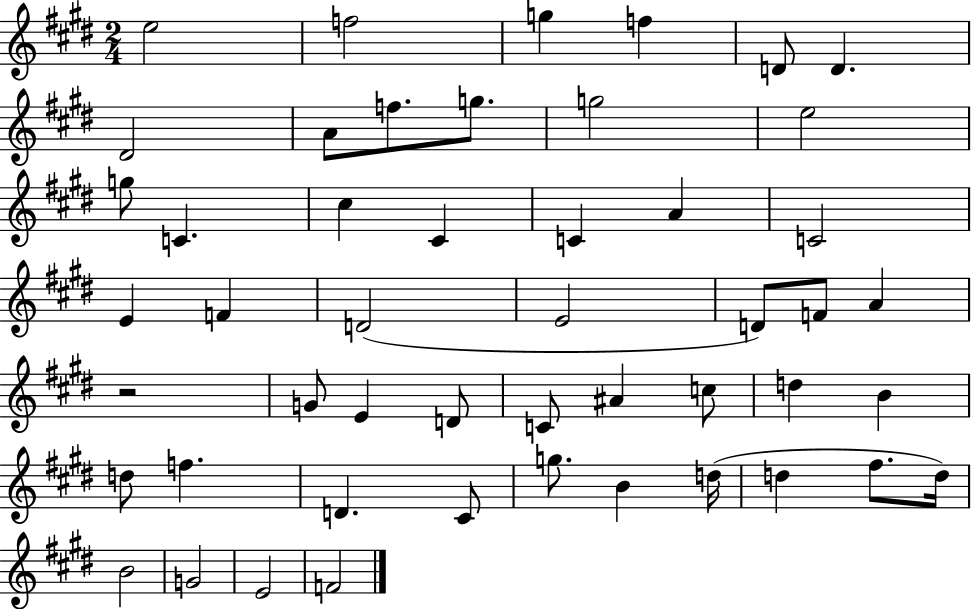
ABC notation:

X:1
T:
M:2/4
L:1/8
K:E
e4 | =f4 | =g2 =f2 | =D =D3 |
D4 | A =f3/2 =g3/2 | =g4 | e4 |
=g =C3 | c2 C2 | =C2 A2 | =C4 |
E2 =F2 | (=D4 | E4 | =D) =F A2 |
z4 | =G E2 =D | =C ^A2 =c | =d2 B2 |
=d =f3 | =D3 C | =g3/2 B2 (=d/2 | =d2 f3/2 =d/2) |
B4 | =G4 | E4 | =F4 |]